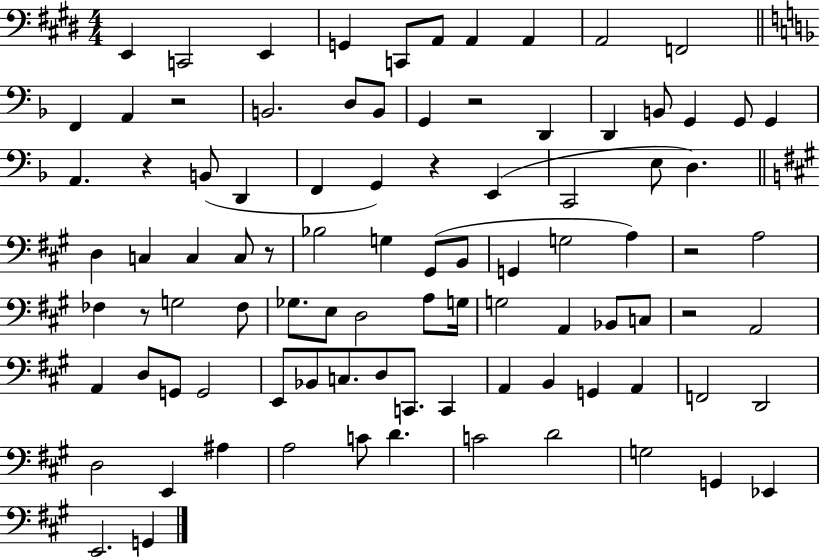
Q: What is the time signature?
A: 4/4